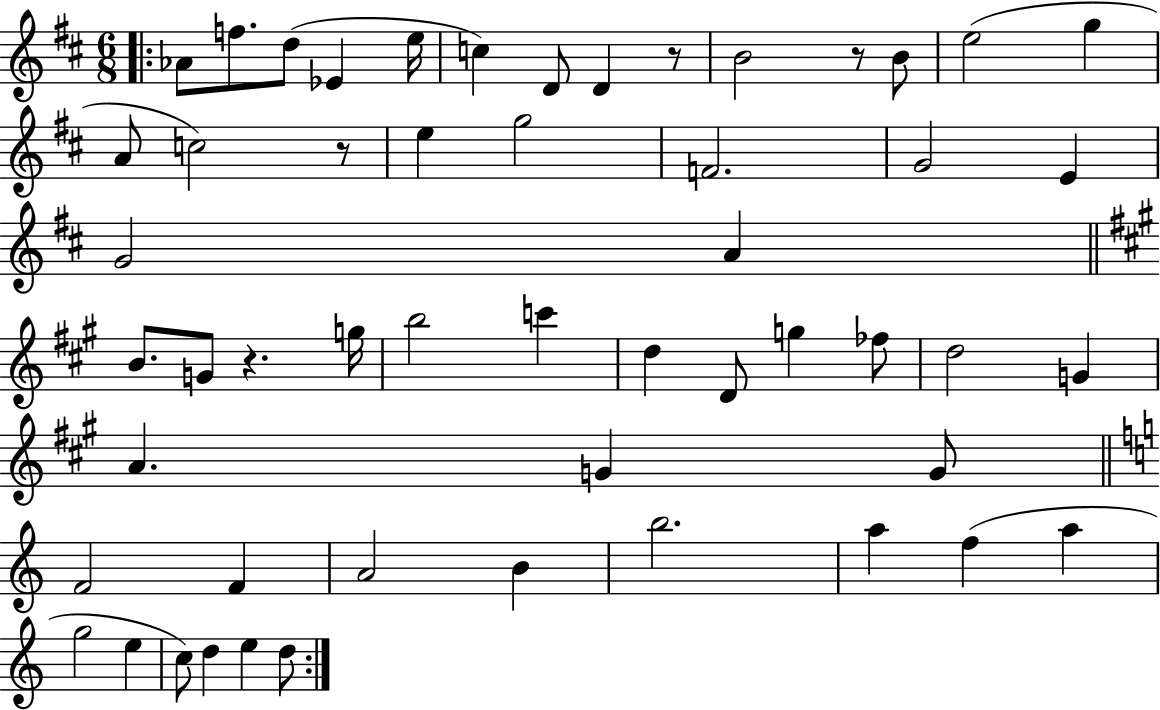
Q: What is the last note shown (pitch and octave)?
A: D5